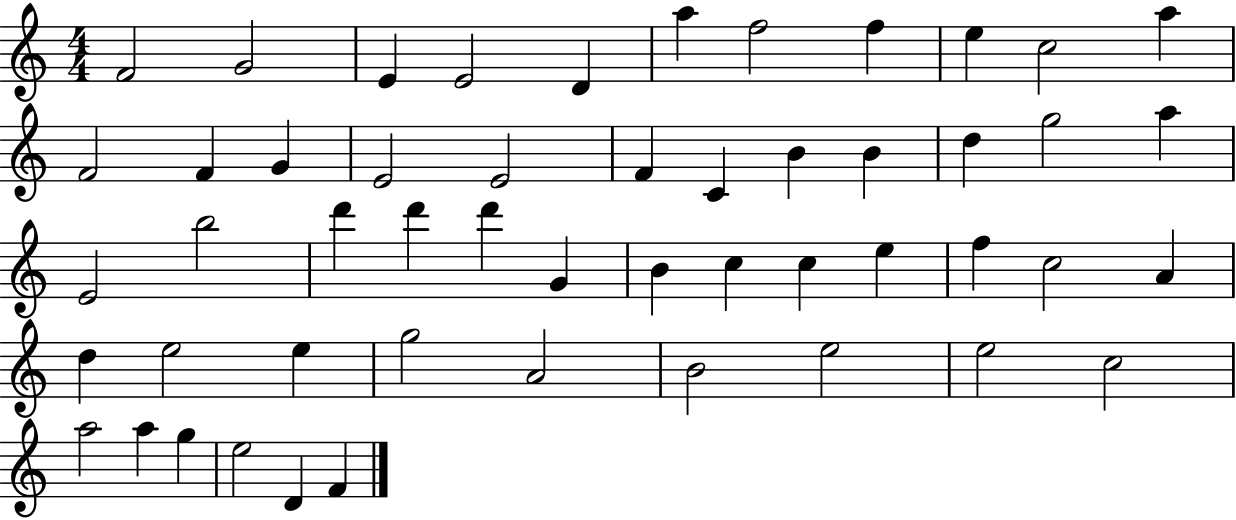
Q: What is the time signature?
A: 4/4